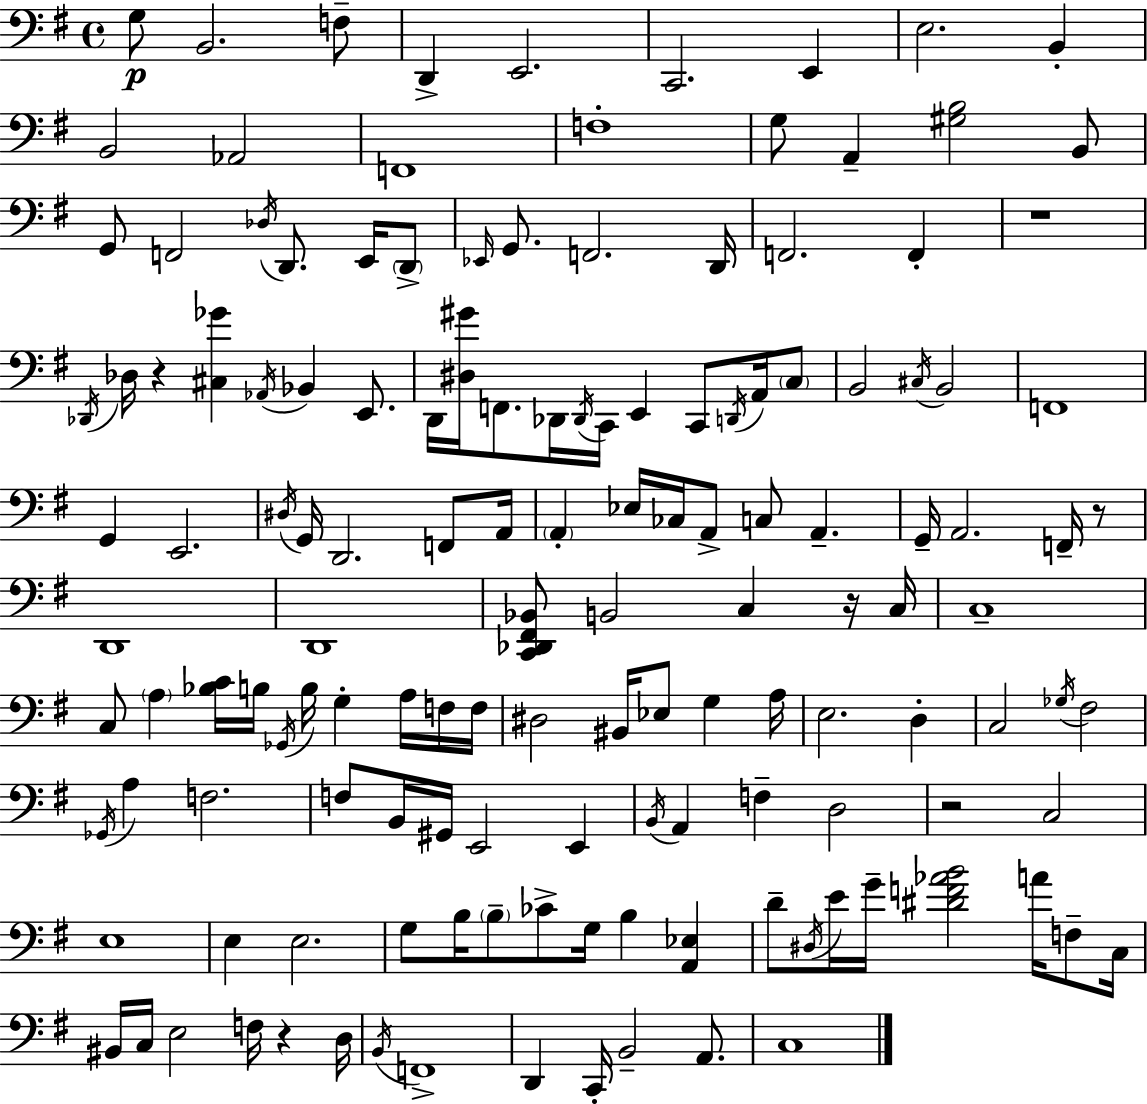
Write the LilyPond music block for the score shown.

{
  \clef bass
  \time 4/4
  \defaultTimeSignature
  \key g \major
  g8\p b,2. f8-- | d,4-> e,2. | c,2. e,4 | e2. b,4-. | \break b,2 aes,2 | f,1 | f1-. | g8 a,4-- <gis b>2 b,8 | \break g,8 f,2 \acciaccatura { des16 } d,8. e,16 \parenthesize d,8-> | \grace { ees,16 } g,8. f,2. d,16 | f,2. f,4-. | r1 | \break \acciaccatura { des,16 } des16 r4 <cis ges'>4 \acciaccatura { aes,16 } bes,4 e,8. | d,16 <dis gis'>16 f,8. des,16 \acciaccatura { des,16 } c,16 e,4 c,8 \acciaccatura { d,16 } a,16 \parenthesize c8 | b,2 \acciaccatura { cis16 } b,2 | f,1 | \break g,4 e,2. | \acciaccatura { dis16 } g,16 d,2. f,8 a,16 | \parenthesize a,4-. ees16 ces16 a,8-> c8 a,4.-- | g,16-- a,2. f,16-- r8 | \break d,1 | d,1 | <c, des, fis, bes,>8 b,2 c4 r16 c16 | c1-- | \break c8 \parenthesize a4 <bes c'>16 b16 \acciaccatura { ges,16 } b16 g4-. a16 f16 f16 | dis2 bis,16 ees8 g4 a16 | e2. d4-. | c2 \acciaccatura { ges16 } fis2 | \break \acciaccatura { ges,16 } a4 f2. | f8 b,16 gis,16 e,2 e,4 | \acciaccatura { b,16 } a,4 f4-- d2 | r2 c2 | \break e1 | e4 e2. | g8 b16 \parenthesize b8-- ces'8-> g16 b4 <a, ees>4 | d'8-- \acciaccatura { dis16 } e'16 g'16-- <dis' f' aes' b'>2 a'16 f8-- c16 | \break bis,16 c16 e2 f16 r4 d16 | \acciaccatura { b,16 } f,1-> | d,4 c,16-. b,2-- a,8. | c1 | \break \bar "|."
}